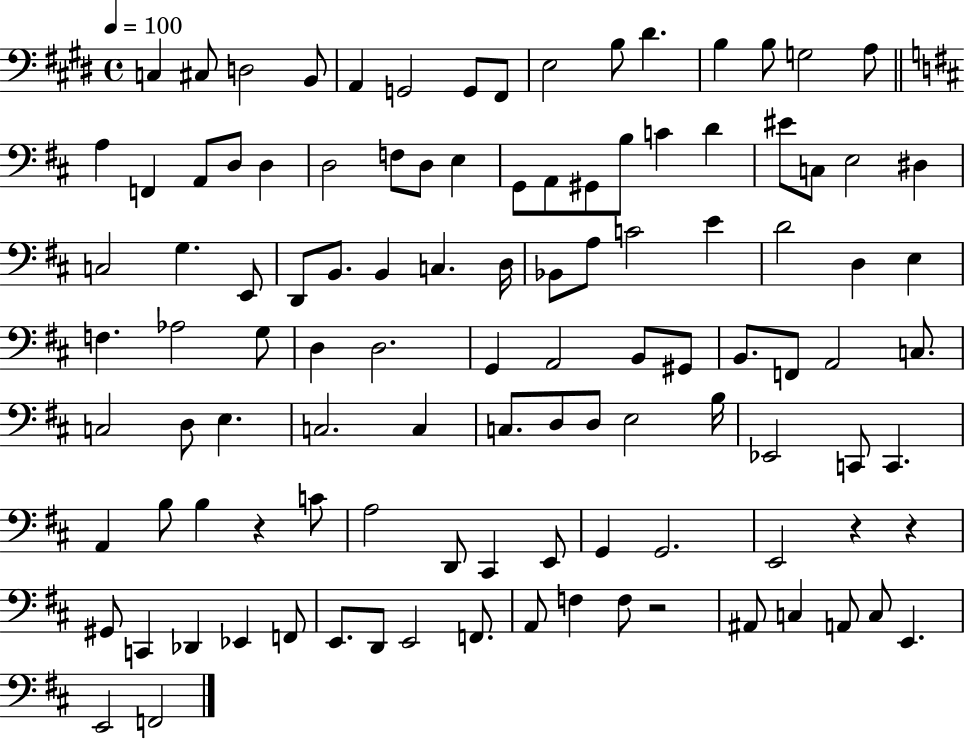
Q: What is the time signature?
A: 4/4